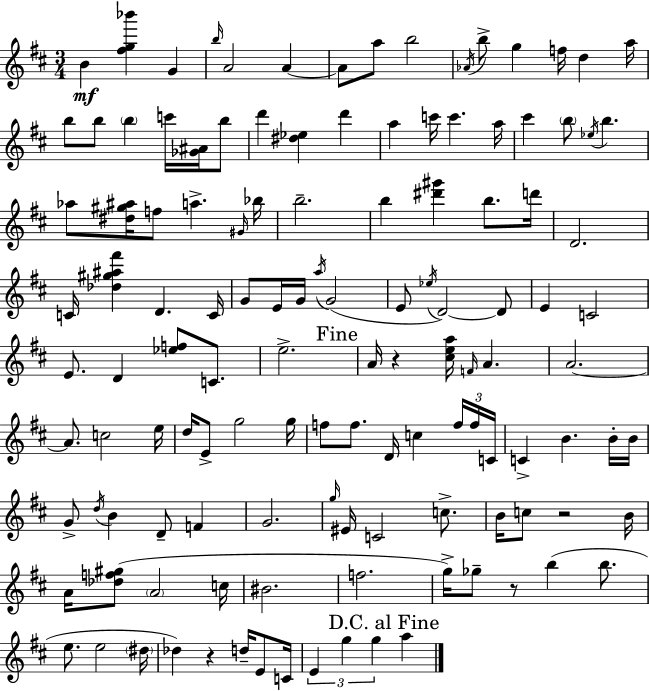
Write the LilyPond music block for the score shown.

{
  \clef treble
  \numericTimeSignature
  \time 3/4
  \key d \major
  b'4\mf <fis'' g'' bes'''>4 g'4 | \grace { b''16 } a'2 a'4~ | a'8 a''8 b''2 | \acciaccatura { aes'16 } b''8-> g''4 f''16 d''4 a''16 | \break b''8 b''8 \parenthesize b''4 c'''16 <ges' ais'>16 b''8 | d'''4 <dis'' ees''>4 d'''4 | a''4 c'''16 c'''4. a''16 | cis'''4 \parenthesize b''8 \acciaccatura { ees''16 } b''4. | \break aes''8 <dis'' gis'' ais''>16 f''8 a''4.-> \grace { gis'16 } bes''16 | b''2.-- | b''4 <dis''' gis'''>4 b''8. d'''16 | d'2. | \break c'16 <des'' gis'' ais'' fis'''>4 d'4. c'16 | g'8 e'16 g'16 \acciaccatura { a''16 }( g'2 | e'8 \acciaccatura { ees''16 }) d'2~ d'8 | e'4 c'2 | \break e'8. d'4 <ees'' f''>8 c'8. | e''2.-> | \once \override Score.RehearsalMark.break-visibility = #begin-of-line-invisible \once \override Score.RehearsalMark.self-alignment-X = #RIGHT \mark "Fine" a'16 r4 <cis'' e'' a''>16 \grace { f'16 } a'4. | a'2.~ | \break a'8. c''2 e''16 | d''16 e'8-> g''2 g''16 | f''8 f''8. d'16 c''4 \tuplet 3/2 { f''16 f''16 c'16 } | c'4-> b'4. b'16-. b'16 | \break g'8-> \acciaccatura { d''16 } b'4 d'8-- f'4 | g'2. | \grace { g''16 } eis'16 c'2 c''8.-> | b'16 c''8 r2 b'16 | \break a'16 <des'' f'' gis''>8( \parenthesize a'2 c''16 | bis'2. | f''2. | g''16->) ges''8-- r8 b''4( b''8. | \break e''8. e''2 \parenthesize dis''16 | des''4) r4 d''16-- e'8 c'16 | \tuplet 3/2 { e'4 g''4 g''4 } a''4 | \once \override Score.RehearsalMark.break-visibility = #begin-of-line-invisible \once \override Score.RehearsalMark.self-alignment-X = #RIGHT \mark "D.C. al Fine" \bar "|."
}